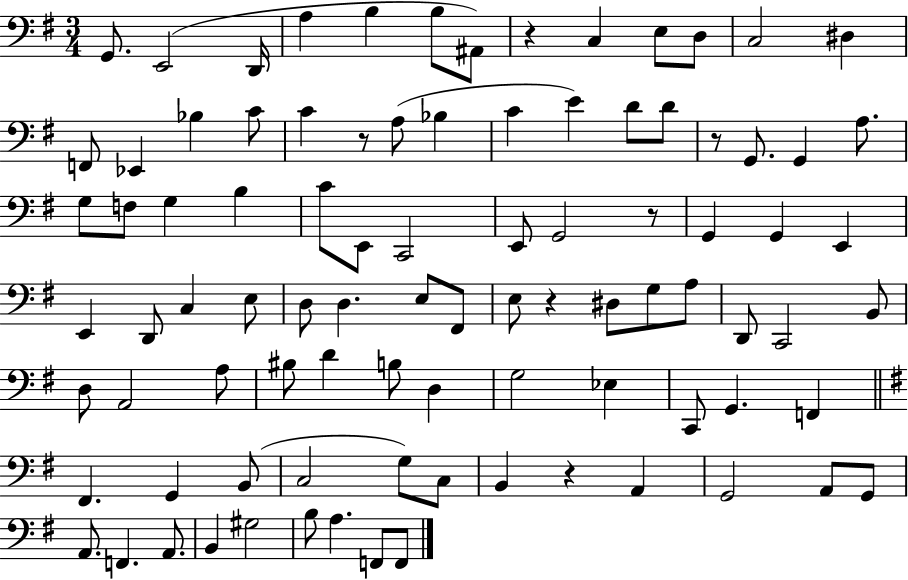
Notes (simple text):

G2/e. E2/h D2/s A3/q B3/q B3/e A#2/e R/q C3/q E3/e D3/e C3/h D#3/q F2/e Eb2/q Bb3/q C4/e C4/q R/e A3/e Bb3/q C4/q E4/q D4/e D4/e R/e G2/e. G2/q A3/e. G3/e F3/e G3/q B3/q C4/e E2/e C2/h E2/e G2/h R/e G2/q G2/q E2/q E2/q D2/e C3/q E3/e D3/e D3/q. E3/e F#2/e E3/e R/q D#3/e G3/e A3/e D2/e C2/h B2/e D3/e A2/h A3/e B#3/e D4/q B3/e D3/q G3/h Eb3/q C2/e G2/q. F2/q F#2/q. G2/q B2/e C3/h G3/e C3/e B2/q R/q A2/q G2/h A2/e G2/e A2/e. F2/q. A2/e. B2/q G#3/h B3/e A3/q. F2/e F2/e